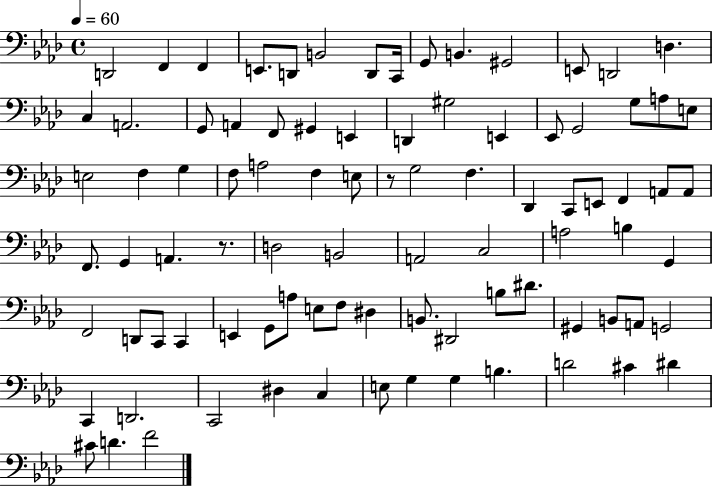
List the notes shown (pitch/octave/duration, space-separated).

D2/h F2/q F2/q E2/e. D2/e B2/h D2/e C2/s G2/e B2/q. G#2/h E2/e D2/h D3/q. C3/q A2/h. G2/e A2/q F2/e G#2/q E2/q D2/q G#3/h E2/q Eb2/e G2/h G3/e A3/e E3/e E3/h F3/q G3/q F3/e A3/h F3/q E3/e R/e G3/h F3/q. Db2/q C2/e E2/e F2/q A2/e A2/e F2/e. G2/q A2/q. R/e. D3/h B2/h A2/h C3/h A3/h B3/q G2/q F2/h D2/e C2/e C2/q E2/q G2/e A3/e E3/e F3/e D#3/q B2/e. D#2/h B3/e D#4/e. G#2/q B2/e A2/e G2/h C2/q D2/h. C2/h D#3/q C3/q E3/e G3/q G3/q B3/q. D4/h C#4/q D#4/q C#4/e D4/q. F4/h